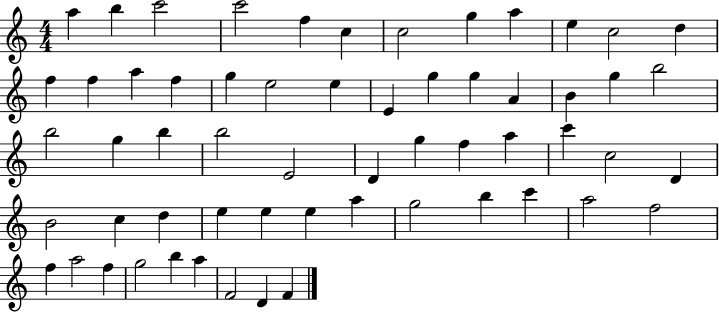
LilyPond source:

{
  \clef treble
  \numericTimeSignature
  \time 4/4
  \key c \major
  a''4 b''4 c'''2 | c'''2 f''4 c''4 | c''2 g''4 a''4 | e''4 c''2 d''4 | \break f''4 f''4 a''4 f''4 | g''4 e''2 e''4 | e'4 g''4 g''4 a'4 | b'4 g''4 b''2 | \break b''2 g''4 b''4 | b''2 e'2 | d'4 g''4 f''4 a''4 | c'''4 c''2 d'4 | \break b'2 c''4 d''4 | e''4 e''4 e''4 a''4 | g''2 b''4 c'''4 | a''2 f''2 | \break f''4 a''2 f''4 | g''2 b''4 a''4 | f'2 d'4 f'4 | \bar "|."
}